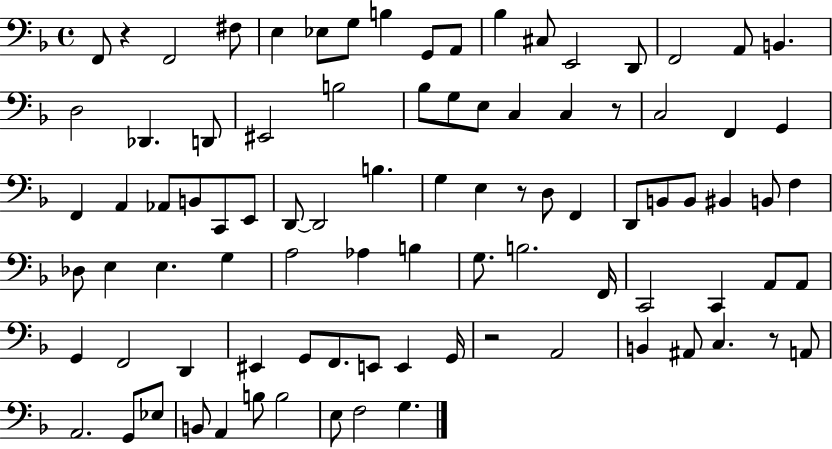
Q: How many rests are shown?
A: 5